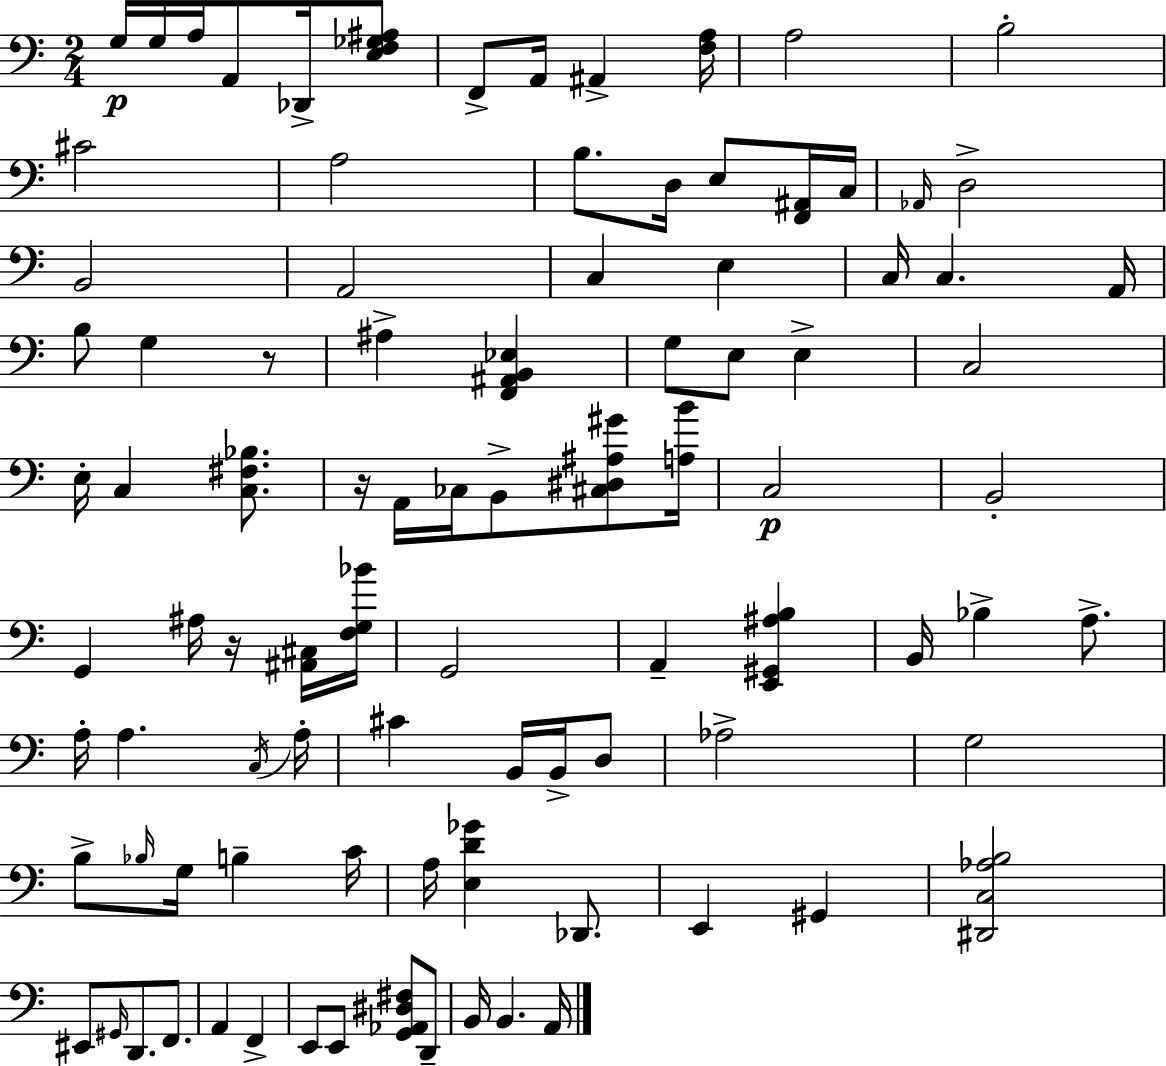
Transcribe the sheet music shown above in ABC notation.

X:1
T:
M:2/4
L:1/8
K:C clef=bass
!p!G,/2 G,/2 A,/2 A,, !accent!_D,,/2 [E,F,_G,^A,] | !accent!F,, A,,/2 !accent!^A,,2 [F,=A,]/2 | A,4 | .B,4 |
^C4 | A,4 | B,3/2 D,/2 E, [F,,^A,,]/2 C,/2 | {_A,,/2} !accent!D,4 |
B,,4 | A,,4 | C,2 E,2 | C,/2 C,3 A,,/2 |
B, G,2 z | !accent!^A,2 [F,,^A,,B,,_E,]2 | G, E, !accent!E,2 | C,4 |
.E,/2 C,2 [C,^F,_B,]3/2 | z/2 A,,/2 _C,/2 !accent!B,, [^C,^D,^A,^G] [=A,B]/2 | !p!C,4 | .B,,4 |
G,,2 ^A,/2 z/2 [^A,,^C,]/2 [F,G,_B]/2 | G,,4 | !tenuto!A,,2 [E,,^G,,^A,B,]2 | B,,/2 !accent!_B,2 !accent!A,3/2 |
.A,/2 A,3 {/C,/2} .A,/2 | ^C2 B,,/2 !accent!B,,/2 D, | !accent!_A,4 | G,4 |
!accent!B, {_B,/2} G,/2 !tenuto!=B,2 C/2 | A,/2 [E,D_G]2 _D,,3/2 | E,,2 ^G,,2 | [^D,,C,_A,B,]4 |
^E,, {^G,,/2} D,,3/2 F,,3/2 | A,,2 !accent!F,,2 | E,, E,, [G,,_A,,^D,^F,] !tenuto!=D,, | B,,/2 B,,3 A,,/2 |]